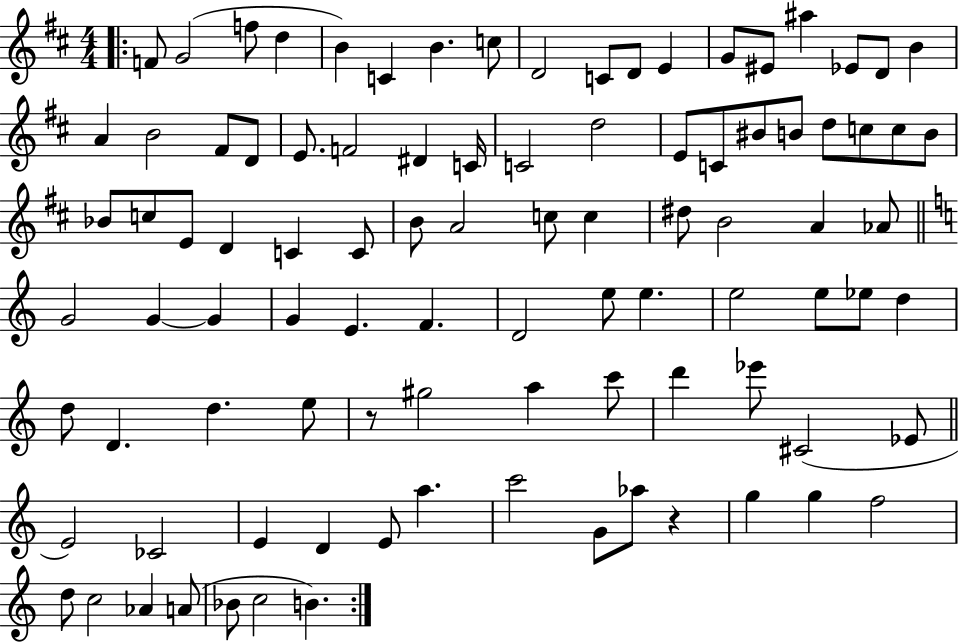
F4/e G4/h F5/e D5/q B4/q C4/q B4/q. C5/e D4/h C4/e D4/e E4/q G4/e E#4/e A#5/q Eb4/e D4/e B4/q A4/q B4/h F#4/e D4/e E4/e. F4/h D#4/q C4/s C4/h D5/h E4/e C4/e B#4/e B4/e D5/e C5/e C5/e B4/e Bb4/e C5/e E4/e D4/q C4/q C4/e B4/e A4/h C5/e C5/q D#5/e B4/h A4/q Ab4/e G4/h G4/q G4/q G4/q E4/q. F4/q. D4/h E5/e E5/q. E5/h E5/e Eb5/e D5/q D5/e D4/q. D5/q. E5/e R/e G#5/h A5/q C6/e D6/q Eb6/e C#4/h Eb4/e E4/h Cb4/h E4/q D4/q E4/e A5/q. C6/h G4/e Ab5/e R/q G5/q G5/q F5/h D5/e C5/h Ab4/q A4/e Bb4/e C5/h B4/q.